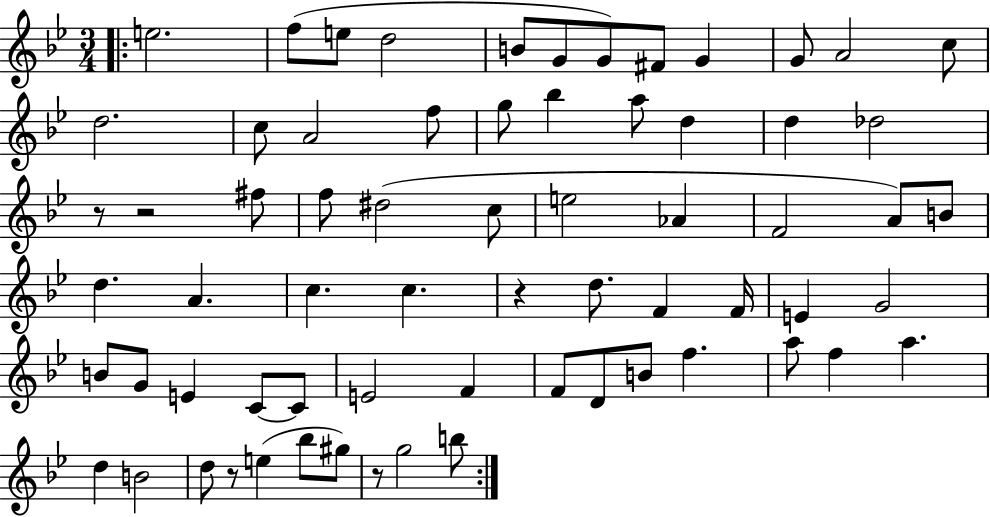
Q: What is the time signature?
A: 3/4